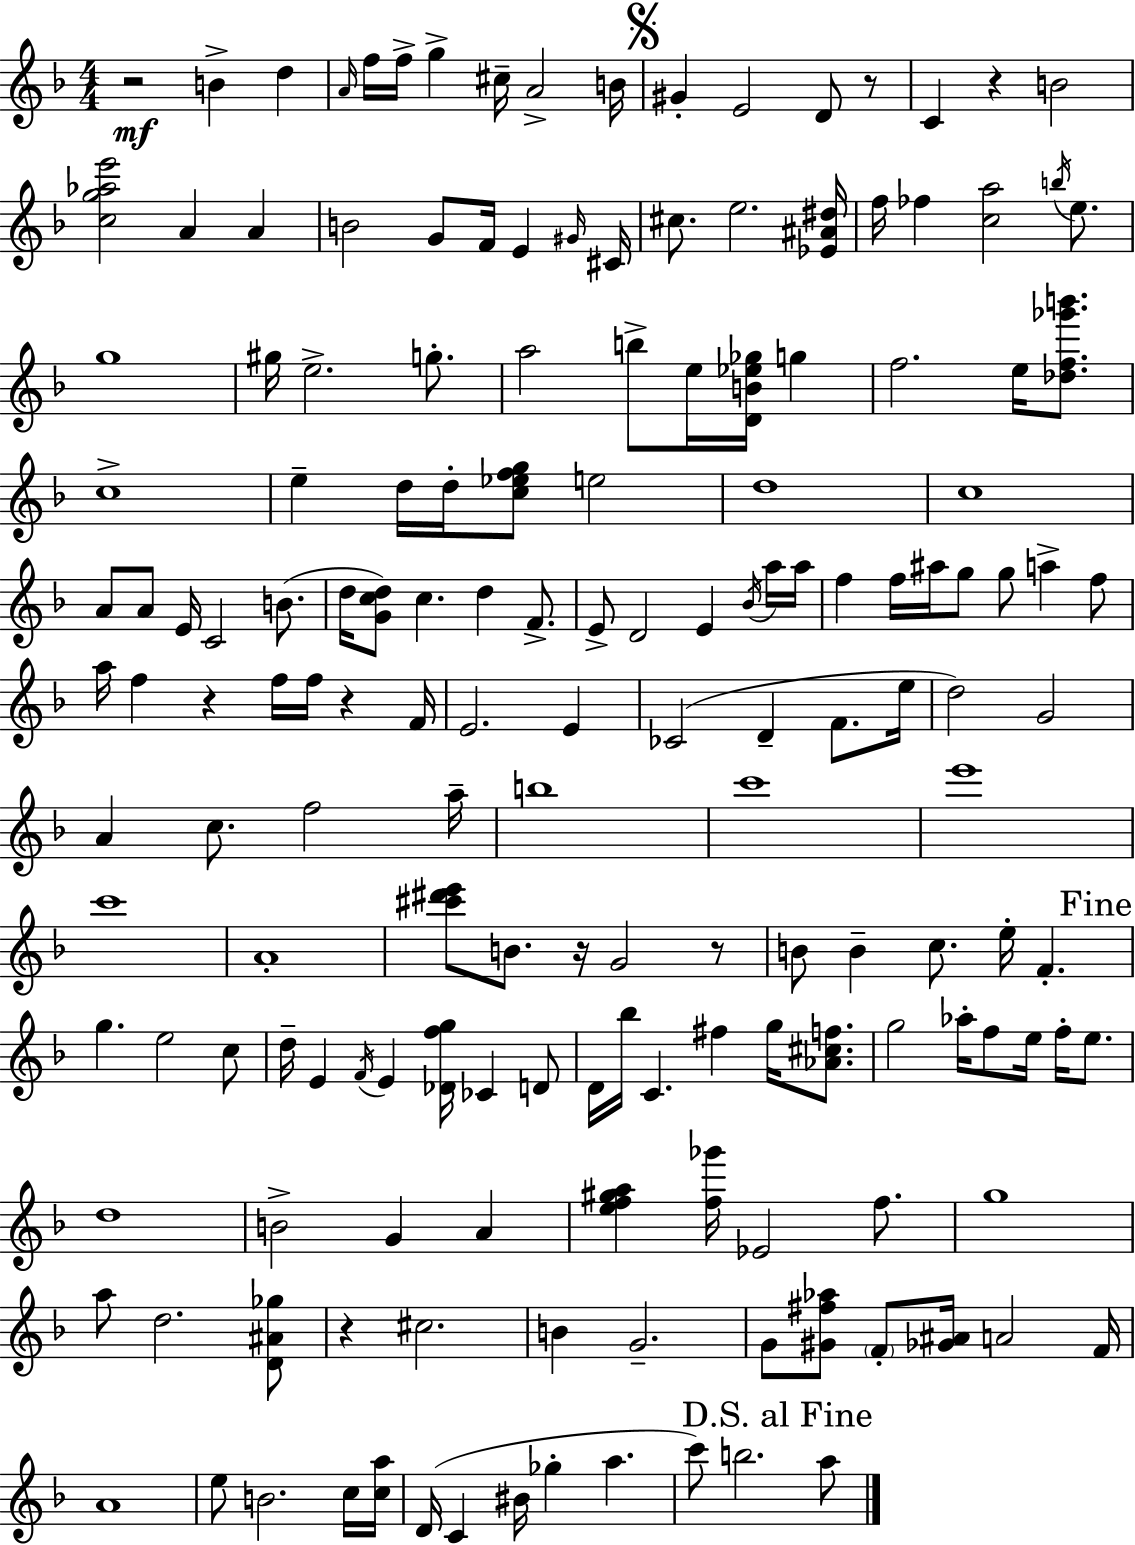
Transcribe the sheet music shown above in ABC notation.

X:1
T:
M:4/4
L:1/8
K:Dm
!mf!z4 !accent!=B2 d2 | {A/2} f/2 !accent!f/2 !accent!g2 !tenuto!^c/2 !accent!A4 =B/2 !segno!| .^G2 E4 D z | C2 z2 =B4 |
[cg_ae']4 =A2 =A2 | =B4 G F/2 E2 {^G/2} ^C/2 | ^c3/2 e6 [_E^A^d]/2 | f/2 _f2 [ca]4 {/=b/2} e3/2 |
g8 | ^g/2 !accent!e6 .=g3/2 | a4 !accent!=b e/2 [D=B_e_g]/2 =g2 | f6 e/2 [_df_g'=b']3/2 |
!accent!c8 | !tenuto!e2 d/2 .d/2 [c_efg] =e4 | d8 | c8 |
A A E/2 C4 (=B3/2 | d/2 [Gcd]) c3 d2 !accent!F3/2 | !accent!E D4 E2 {/B/2} a/2 a/2 | f2 f/2 ^a/2 g g !accent!=a2 f |
a/2 f2 z2 f/2 f/2 z2 F/2 | E6 E2 | (_C4 !tenuto!D2 F3/2 e/2 | d4) G4 |
A2 c3/2 f4 !tenuto!a/2 | =b8 | c'8 | e'8 |
c'8 | .A8 | [^c'^d'e'] =B3/2 z/2 G4 z | =B !tenuto!=B2 c3/2 .e/2 .F3 "^Fine"|
g3 e4 c | !tenuto!d/2 E2 {/F/2} E2 [_Dfg]/2 _C2 =D | D/2 b/2 C3 ^f2 g/2 [_A^c=f]3/2 | g4 ._a/2 f e/2 .f/2 e3/2 |
d8 | !accent!=B4 G2 A2 | [ef^ga]2 [f_g']/2 _E4 f3/2 | g8 |
a d6 [D^A_g] | z2 ^c6 | =B2 !tenuto!G6 | G [^G^f_a] .=F [_G^A]/2 =A4 =F/2 |
A8 | e =B6 c/2 [ca]/2 | (D/2 C2 ^B/2 ._g2 a3 | c') =b6 a "^D.S. al Fine"|]